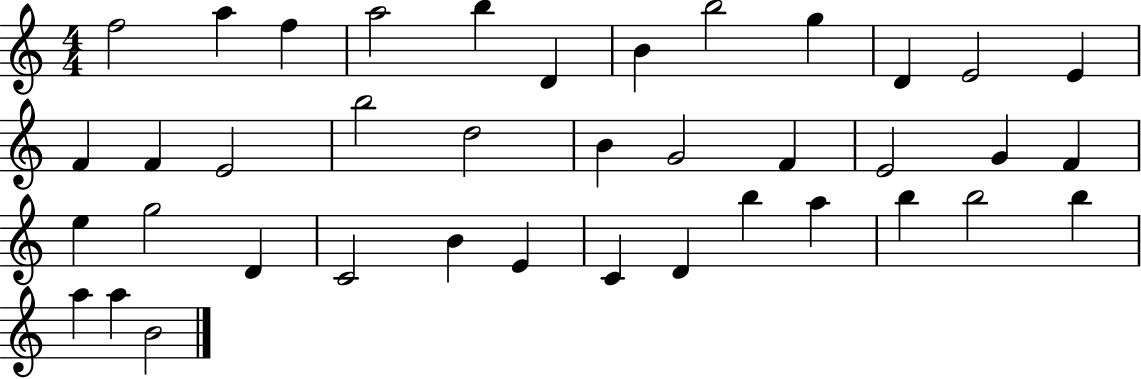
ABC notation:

X:1
T:
M:4/4
L:1/8
K:C
f4 a2 f2 | a4 b2 D2 | B2 b4 g2 | D2 E4 E2 |
F2 F2 E4 | b4 d4 | B2 G4 F2 | E4 G2 F2 |
e2 g4 D2 | C4 B2 E2 | C2 D2 b2 a2 | b2 b4 b2 |
a2 a2 B4 |]